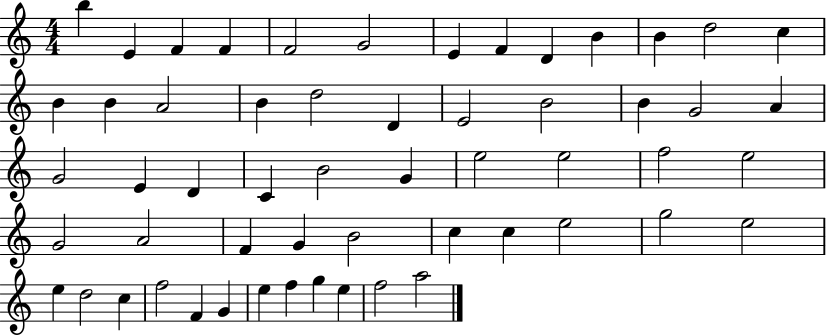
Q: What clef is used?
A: treble